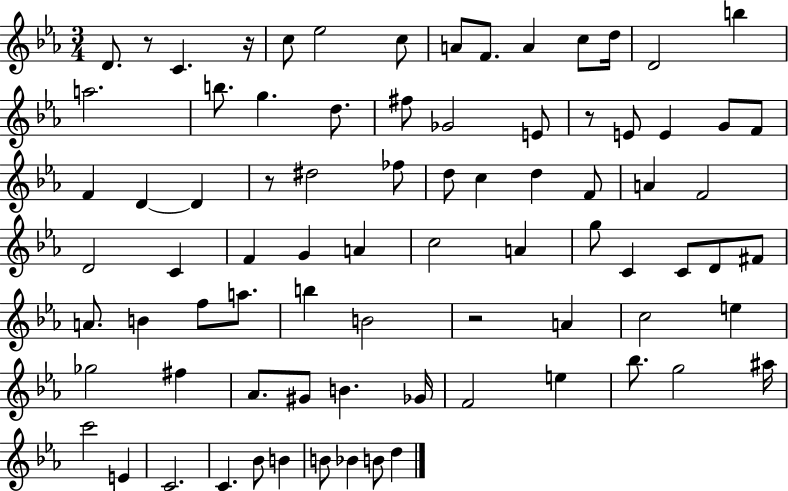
{
  \clef treble
  \numericTimeSignature
  \time 3/4
  \key ees \major
  d'8. r8 c'4. r16 | c''8 ees''2 c''8 | a'8 f'8. a'4 c''8 d''16 | d'2 b''4 | \break a''2. | b''8. g''4. d''8. | fis''8 ges'2 e'8 | r8 e'8 e'4 g'8 f'8 | \break f'4 d'4~ d'4 | r8 dis''2 fes''8 | d''8 c''4 d''4 f'8 | a'4 f'2 | \break d'2 c'4 | f'4 g'4 a'4 | c''2 a'4 | g''8 c'4 c'8 d'8 fis'8 | \break a'8. b'4 f''8 a''8. | b''4 b'2 | r2 a'4 | c''2 e''4 | \break ges''2 fis''4 | aes'8. gis'8 b'4. ges'16 | f'2 e''4 | bes''8. g''2 ais''16 | \break c'''2 e'4 | c'2. | c'4. bes'8 b'4 | b'8 bes'4 b'8 d''4 | \break \bar "|."
}